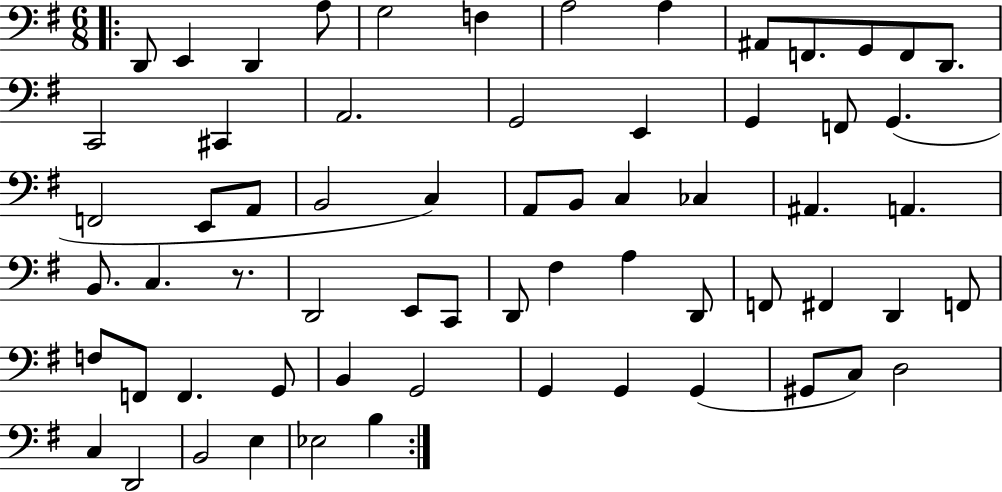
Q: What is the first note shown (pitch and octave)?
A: D2